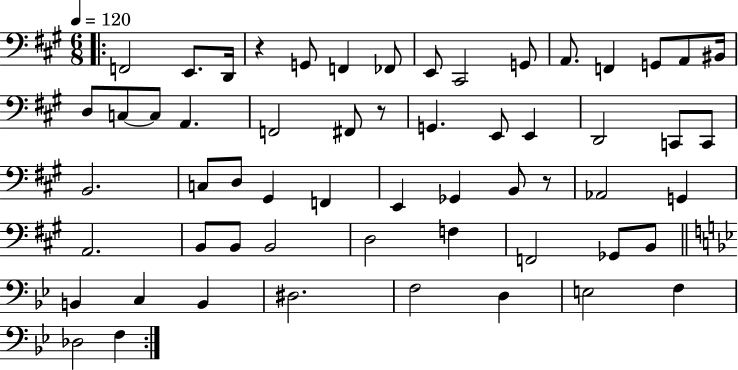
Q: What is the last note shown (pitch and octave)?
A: F3